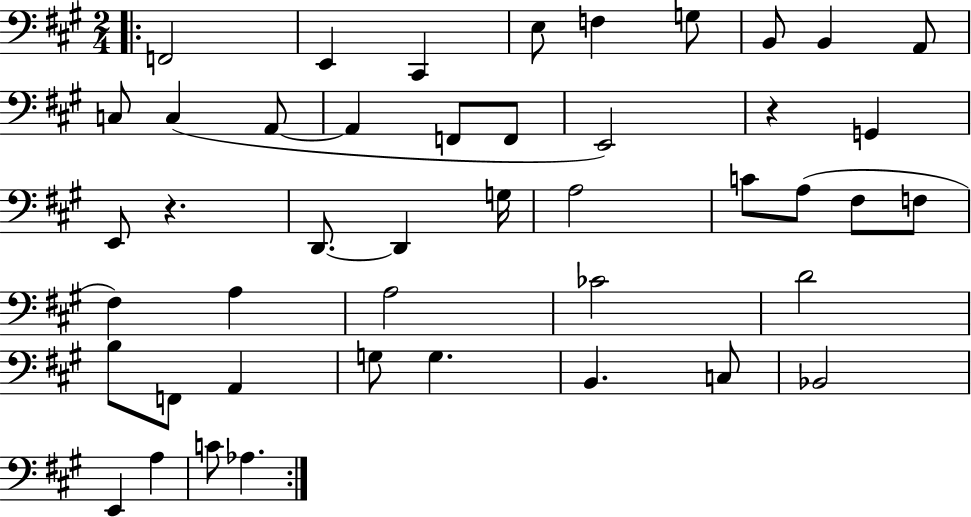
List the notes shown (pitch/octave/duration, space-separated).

F2/h E2/q C#2/q E3/e F3/q G3/e B2/e B2/q A2/e C3/e C3/q A2/e A2/q F2/e F2/e E2/h R/q G2/q E2/e R/q. D2/e. D2/q G3/s A3/h C4/e A3/e F#3/e F3/e F#3/q A3/q A3/h Cb4/h D4/h B3/e F2/e A2/q G3/e G3/q. B2/q. C3/e Bb2/h E2/q A3/q C4/e Ab3/q.